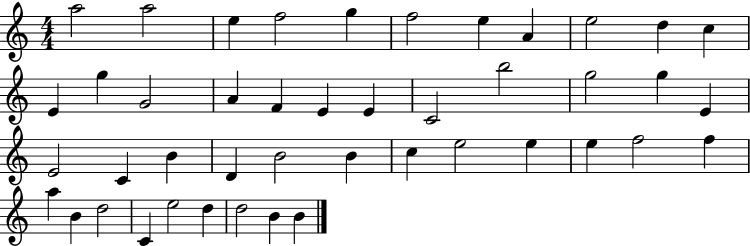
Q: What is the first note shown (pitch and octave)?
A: A5